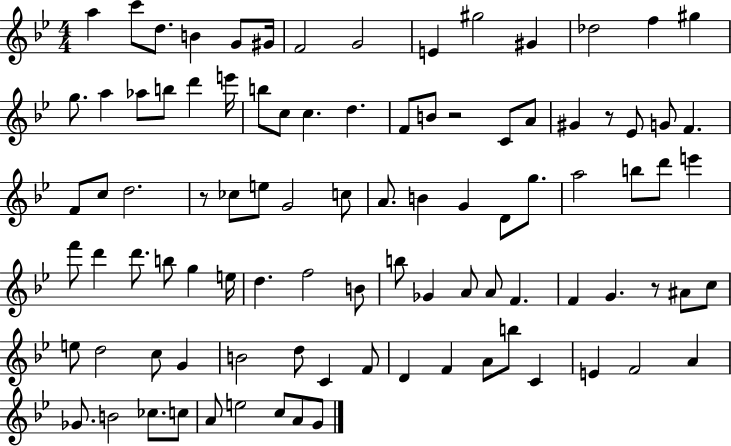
{
  \clef treble
  \numericTimeSignature
  \time 4/4
  \key bes \major
  a''4 c'''8 d''8. b'4 g'8 gis'16 | f'2 g'2 | e'4 gis''2 gis'4 | des''2 f''4 gis''4 | \break g''8. a''4 aes''8 b''8 d'''4 e'''16 | b''8 c''8 c''4. d''4. | f'8 b'8 r2 c'8 a'8 | gis'4 r8 ees'8 g'8 f'4. | \break f'8 c''8 d''2. | r8 ces''8 e''8 g'2 c''8 | a'8. b'4 g'4 d'8 g''8. | a''2 b''8 d'''8 e'''4 | \break f'''8 d'''4 d'''8. b''8 g''4 e''16 | d''4. f''2 b'8 | b''8 ges'4 a'8 a'8 f'4. | f'4 g'4. r8 ais'8 c''8 | \break e''8 d''2 c''8 g'4 | b'2 d''8 c'4 f'8 | d'4 f'4 a'8 b''8 c'4 | e'4 f'2 a'4 | \break ges'8. b'2 ces''8. c''8 | a'8 e''2 c''8 a'8 g'8 | \bar "|."
}